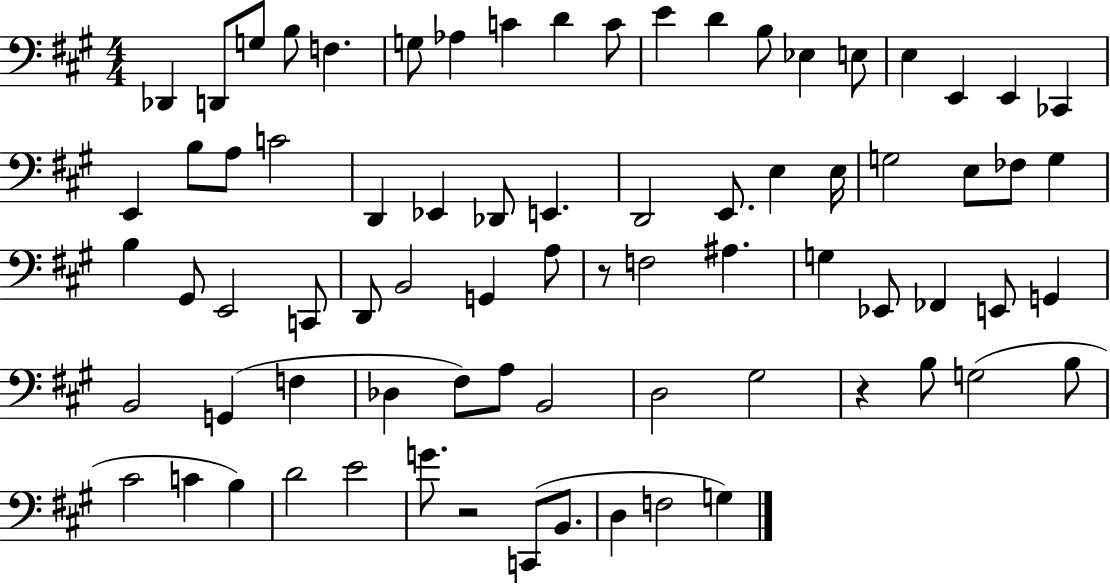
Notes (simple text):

Db2/q D2/e G3/e B3/e F3/q. G3/e Ab3/q C4/q D4/q C4/e E4/q D4/q B3/e Eb3/q E3/e E3/q E2/q E2/q Cb2/q E2/q B3/e A3/e C4/h D2/q Eb2/q Db2/e E2/q. D2/h E2/e. E3/q E3/s G3/h E3/e Fb3/e G3/q B3/q G#2/e E2/h C2/e D2/e B2/h G2/q A3/e R/e F3/h A#3/q. G3/q Eb2/e Fb2/q E2/e G2/q B2/h G2/q F3/q Db3/q F#3/e A3/e B2/h D3/h G#3/h R/q B3/e G3/h B3/e C#4/h C4/q B3/q D4/h E4/h G4/e. R/h C2/e B2/e. D3/q F3/h G3/q